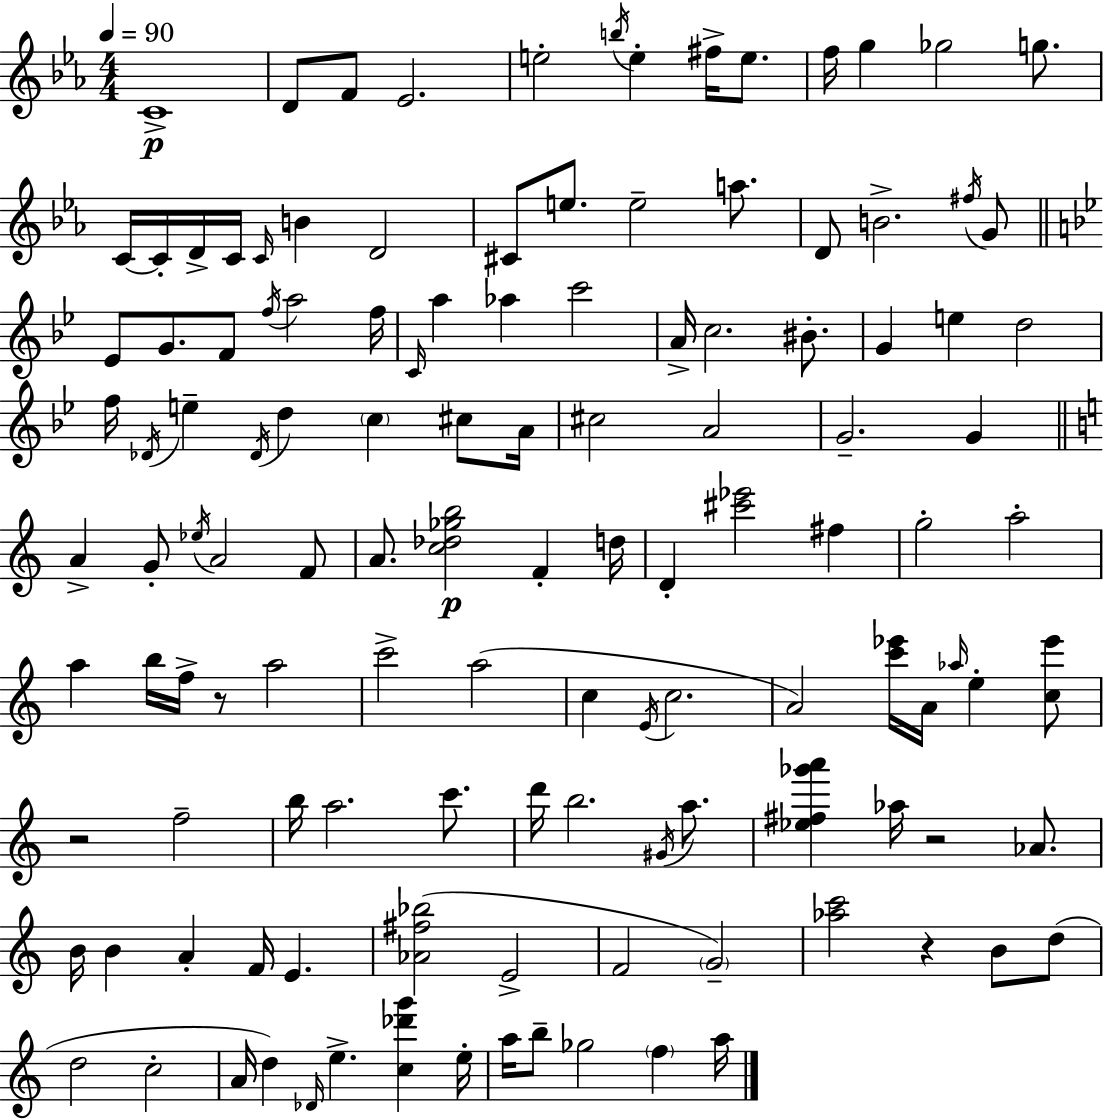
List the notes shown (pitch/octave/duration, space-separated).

C4/w D4/e F4/e Eb4/h. E5/h {B5/s} E5/q F#5/s E5/e. F5/s G5/q Gb5/h G5/e. C4/s C4/s D4/s C4/s {C4/s} B4/q D4/h C#4/e E5/e. E5/h A5/e. D4/e B4/h. {F#5/s} G4/e Eb4/e G4/e. F4/e {F5/s} A5/h F5/s {C4/s} A5/q Ab5/q C6/h A4/s C5/h. B#4/e. G4/q E5/q D5/h F5/s {Db4/s} E5/q {Db4/s} D5/q C5/q C#5/e A4/s C#5/h A4/h G4/h. G4/q A4/q G4/e {Eb5/s} A4/h F4/e A4/e. [C5,Db5,Gb5,B5]/h F4/q D5/s D4/q [C#6,Eb6]/h F#5/q G5/h A5/h A5/q B5/s F5/s R/e A5/h C6/h A5/h C5/q {E4/s} C5/h. A4/h [C6,Eb6]/s A4/s {Ab5/s} E5/q [C5,Eb6]/e R/h F5/h B5/s A5/h. C6/e. D6/s B5/h. {G#4/s} A5/e. [Eb5,F#5,Gb6,A6]/q Ab5/s R/h Ab4/e. B4/s B4/q A4/q F4/s E4/q. [Ab4,F#5,Bb5]/h E4/h F4/h G4/h [Ab5,C6]/h R/q B4/e D5/e D5/h C5/h A4/s D5/q {Db4/s} E5/q. [C5,Db6,G6]/q E5/s A5/s B5/e Gb5/h F5/q A5/s